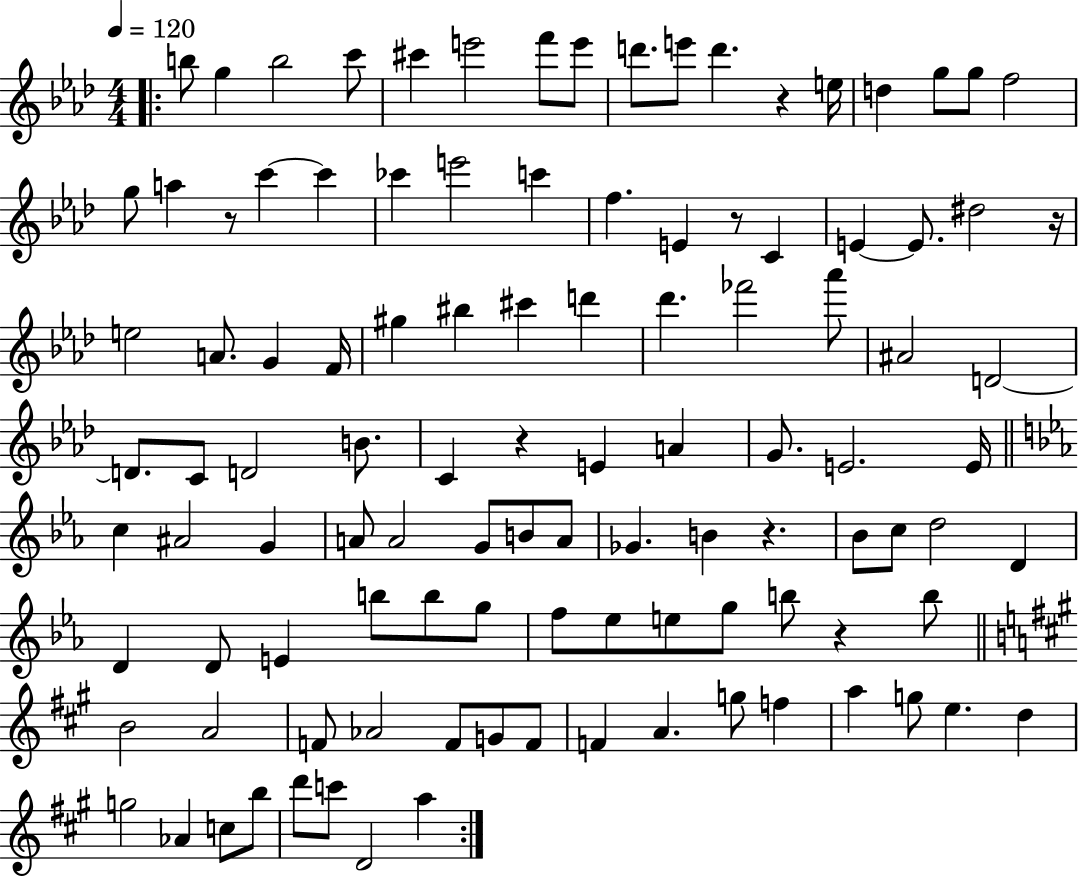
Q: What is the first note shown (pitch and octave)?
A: B5